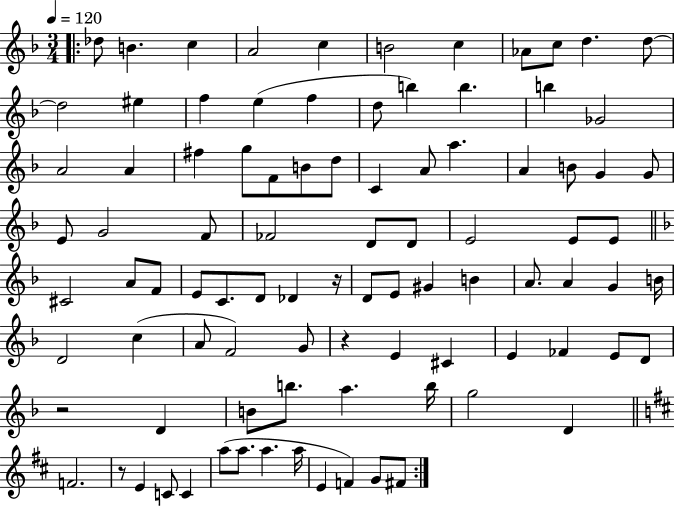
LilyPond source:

{
  \clef treble
  \numericTimeSignature
  \time 3/4
  \key f \major
  \tempo 4 = 120
  \repeat volta 2 { \bar ".|:" des''8 b'4. c''4 | a'2 c''4 | b'2 c''4 | aes'8 c''8 d''4. d''8~ | \break d''2 eis''4 | f''4 e''4( f''4 | d''8 b''4) b''4. | b''4 ges'2 | \break a'2 a'4 | fis''4 g''8 f'8 b'8 d''8 | c'4 a'8 a''4. | a'4 b'8 g'4 g'8 | \break e'8 g'2 f'8 | fes'2 d'8 d'8 | e'2 e'8 e'8 | \bar "||" \break \key f \major cis'2 a'8 f'8 | e'8 c'8. d'8 des'4 r16 | d'8 e'8 gis'4 b'4 | a'8. a'4 g'4 b'16 | \break d'2 c''4( | a'8 f'2) g'8 | r4 e'4 cis'4 | e'4 fes'4 e'8 d'8 | \break r2 d'4 | b'8 b''8. a''4. b''16 | g''2 d'4 | \bar "||" \break \key b \minor f'2. | r8 e'4 c'8 c'4 | a''8( a''8. a''4. a''16 | e'4 f'4) g'8 fis'8 | \break }
}